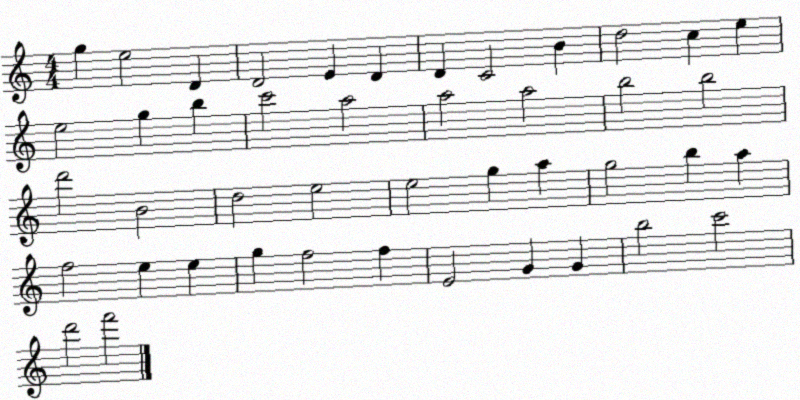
X:1
T:
M:4/4
L:1/8
K:C
g2 e4 D2 | D4 E2 D2 | D2 C4 B2 | d4 c2 e2 |
e4 g2 b2 | c'4 a4 | a4 a4 | b4 b4 |
d'4 B4 | d4 e4 | e4 g2 a2 | g4 b2 a2 |
f4 e2 e2 | g2 f4 f2 | E4 G2 G2 | b4 c'4 |
d'4 f'4 |]